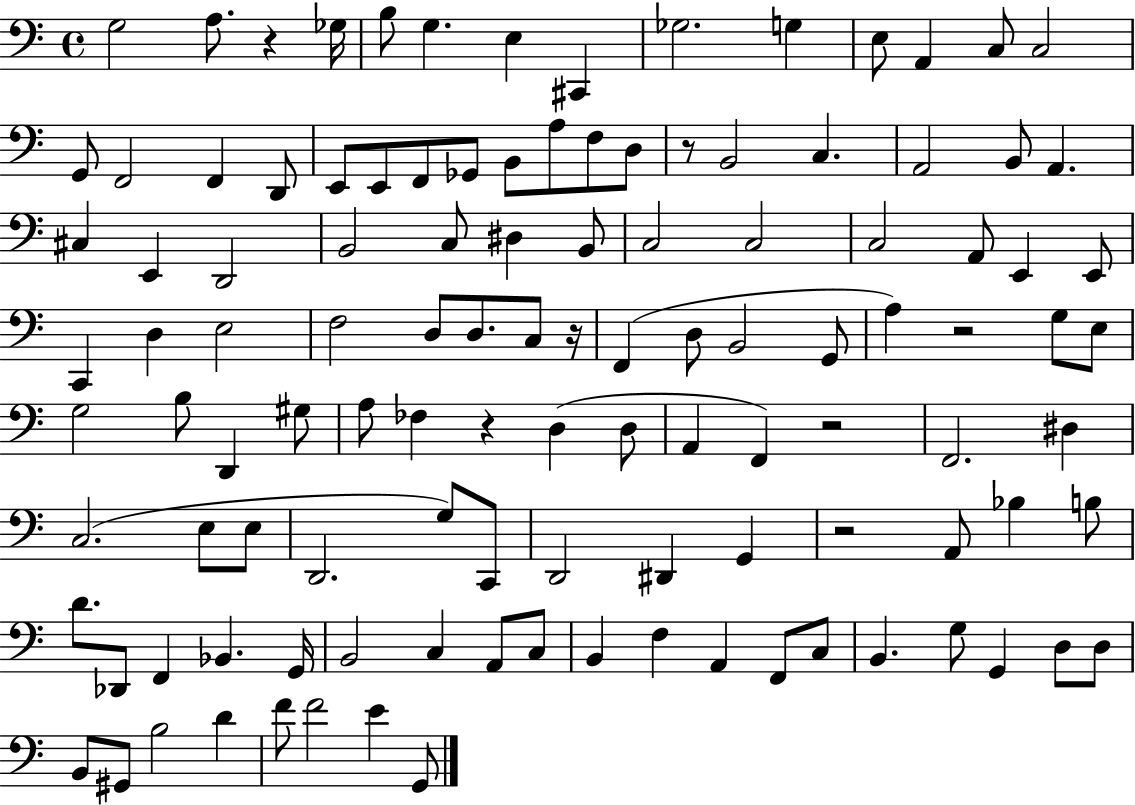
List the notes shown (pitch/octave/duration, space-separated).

G3/h A3/e. R/q Gb3/s B3/e G3/q. E3/q C#2/q Gb3/h. G3/q E3/e A2/q C3/e C3/h G2/e F2/h F2/q D2/e E2/e E2/e F2/e Gb2/e B2/e A3/e F3/e D3/e R/e B2/h C3/q. A2/h B2/e A2/q. C#3/q E2/q D2/h B2/h C3/e D#3/q B2/e C3/h C3/h C3/h A2/e E2/q E2/e C2/q D3/q E3/h F3/h D3/e D3/e. C3/e R/s F2/q D3/e B2/h G2/e A3/q R/h G3/e E3/e G3/h B3/e D2/q G#3/e A3/e Fb3/q R/q D3/q D3/e A2/q F2/q R/h F2/h. D#3/q C3/h. E3/e E3/e D2/h. G3/e C2/e D2/h D#2/q G2/q R/h A2/e Bb3/q B3/e D4/e. Db2/e F2/q Bb2/q. G2/s B2/h C3/q A2/e C3/e B2/q F3/q A2/q F2/e C3/e B2/q. G3/e G2/q D3/e D3/e B2/e G#2/e B3/h D4/q F4/e F4/h E4/q G2/e